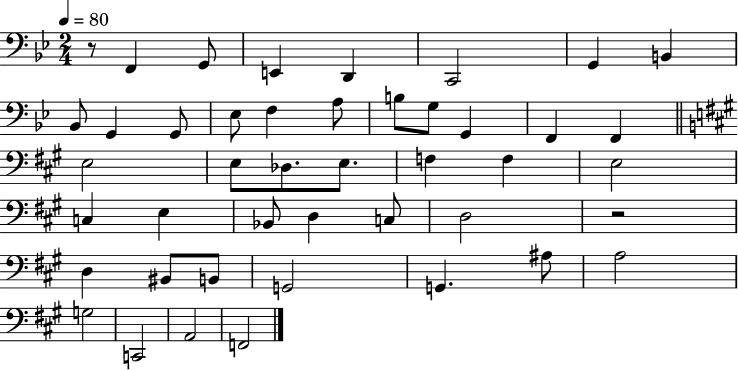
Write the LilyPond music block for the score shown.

{
  \clef bass
  \numericTimeSignature
  \time 2/4
  \key bes \major
  \tempo 4 = 80
  r8 f,4 g,8 | e,4 d,4 | c,2 | g,4 b,4 | \break bes,8 g,4 g,8 | ees8 f4 a8 | b8 g8 g,4 | f,4 f,4 | \break \bar "||" \break \key a \major e2 | e8 des8. e8. | f4 f4 | e2 | \break c4 e4 | bes,8 d4 c8 | d2 | r2 | \break d4 bis,8 b,8 | g,2 | g,4. ais8 | a2 | \break g2 | c,2 | a,2 | f,2 | \break \bar "|."
}